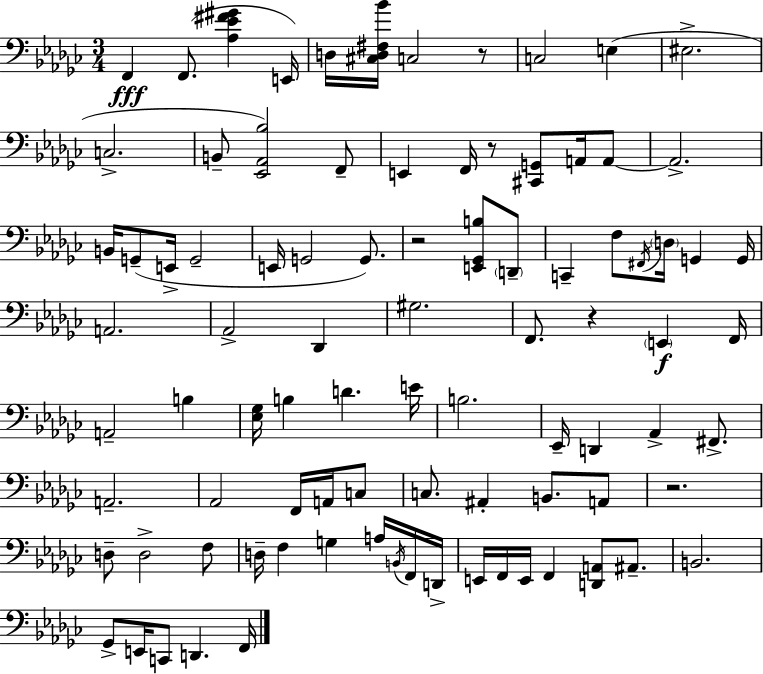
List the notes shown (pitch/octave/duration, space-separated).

F2/q F2/e. [Ab3,Eb4,F#4,G#4]/q E2/s D3/s [C#3,D3,F#3,Bb4]/s C3/h R/e C3/h E3/q E#3/h. C3/h. B2/e [Eb2,Ab2,Bb3]/h F2/e E2/q F2/s R/e [C#2,G2]/e A2/s A2/e A2/h. B2/s G2/e E2/s G2/h E2/s G2/h G2/e. R/h [E2,Gb2,B3]/e D2/e C2/q F3/e {F#2/s} D3/s G2/q G2/s A2/h. Ab2/h Db2/q G#3/h. F2/e. R/q E2/q F2/s A2/h B3/q [Eb3,Gb3]/s B3/q D4/q. E4/s B3/h. Eb2/s D2/q Ab2/q F#2/e. A2/h. Ab2/h F2/s A2/s C3/e C3/e. A#2/q B2/e. A2/e R/h. D3/e D3/h F3/e D3/s F3/q G3/q A3/s {B2/s} F2/s D2/s E2/s F2/s E2/s F2/q [D2,A2]/e A#2/e. B2/h. Gb2/e E2/s C2/e D2/q. F2/s